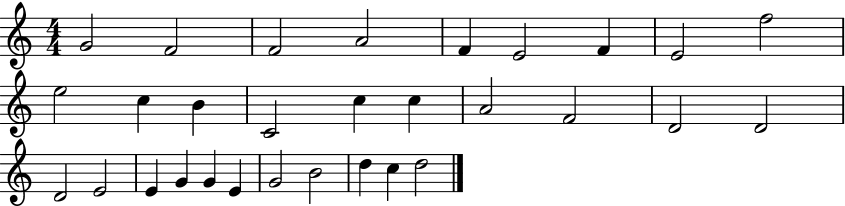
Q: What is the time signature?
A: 4/4